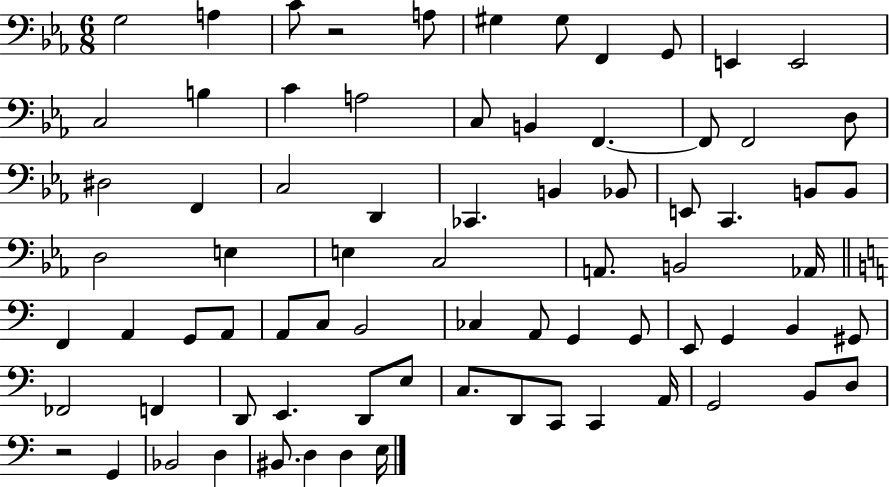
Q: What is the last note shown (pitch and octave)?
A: E3